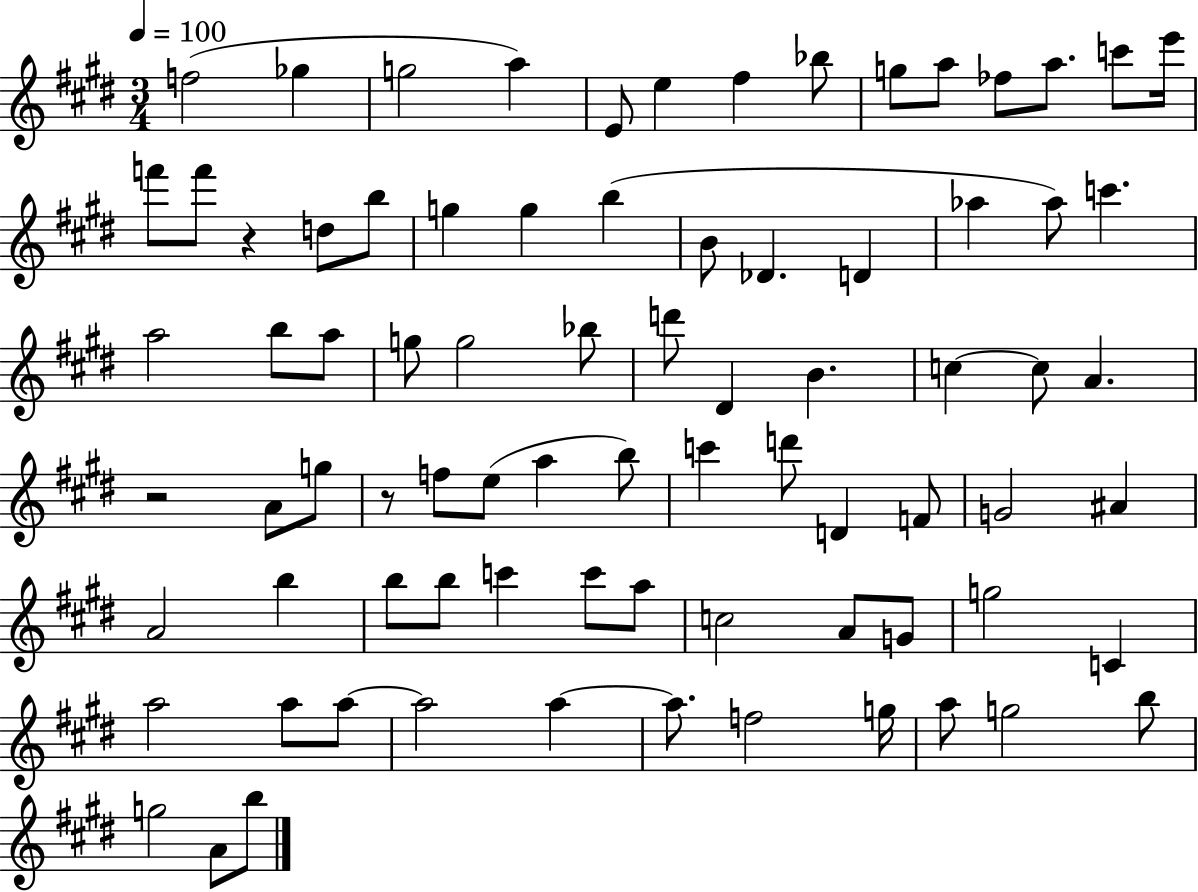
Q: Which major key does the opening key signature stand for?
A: E major